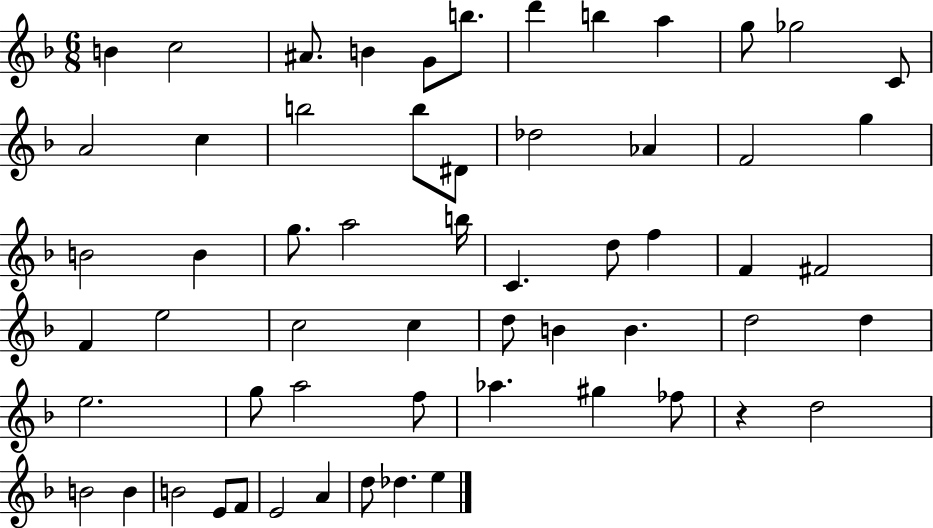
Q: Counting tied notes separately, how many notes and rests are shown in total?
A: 59